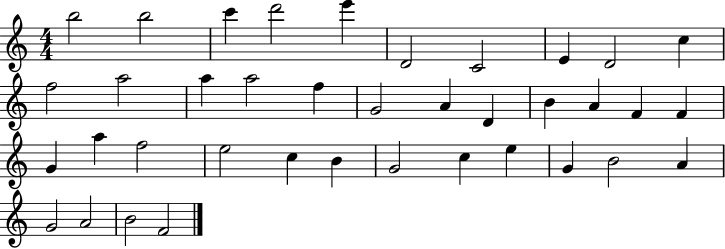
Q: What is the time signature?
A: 4/4